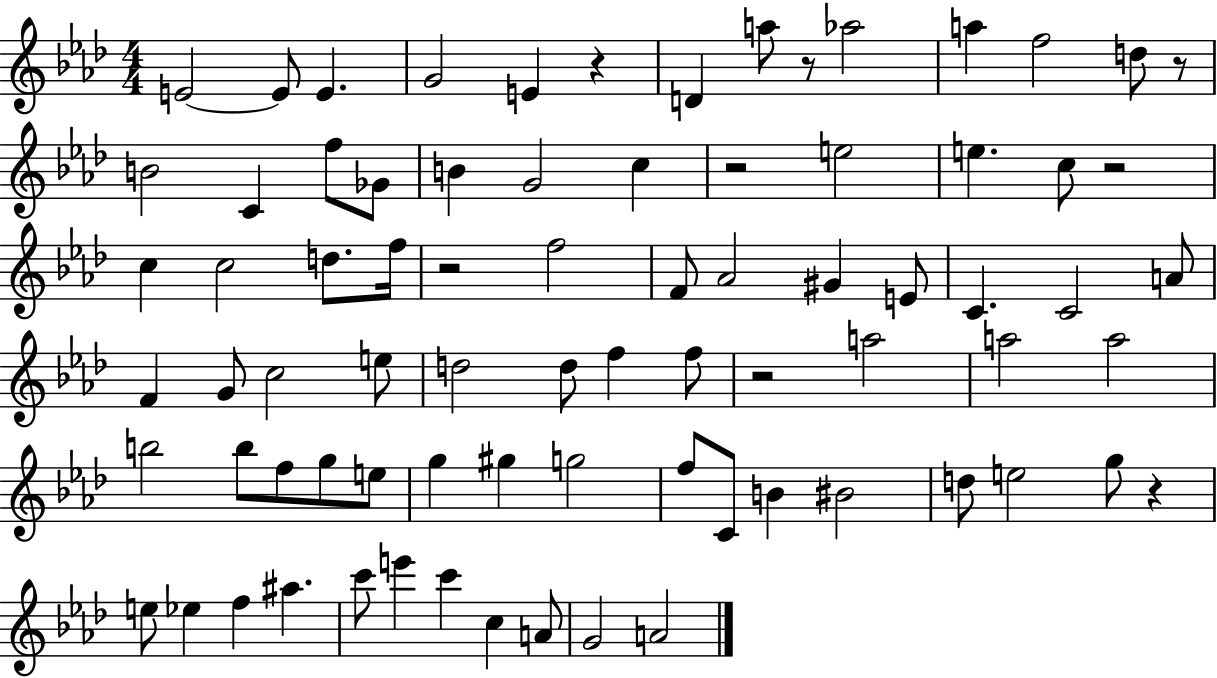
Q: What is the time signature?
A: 4/4